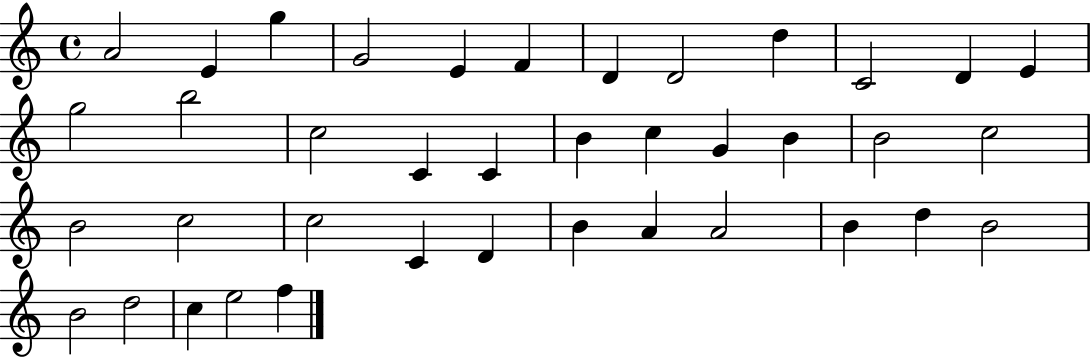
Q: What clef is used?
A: treble